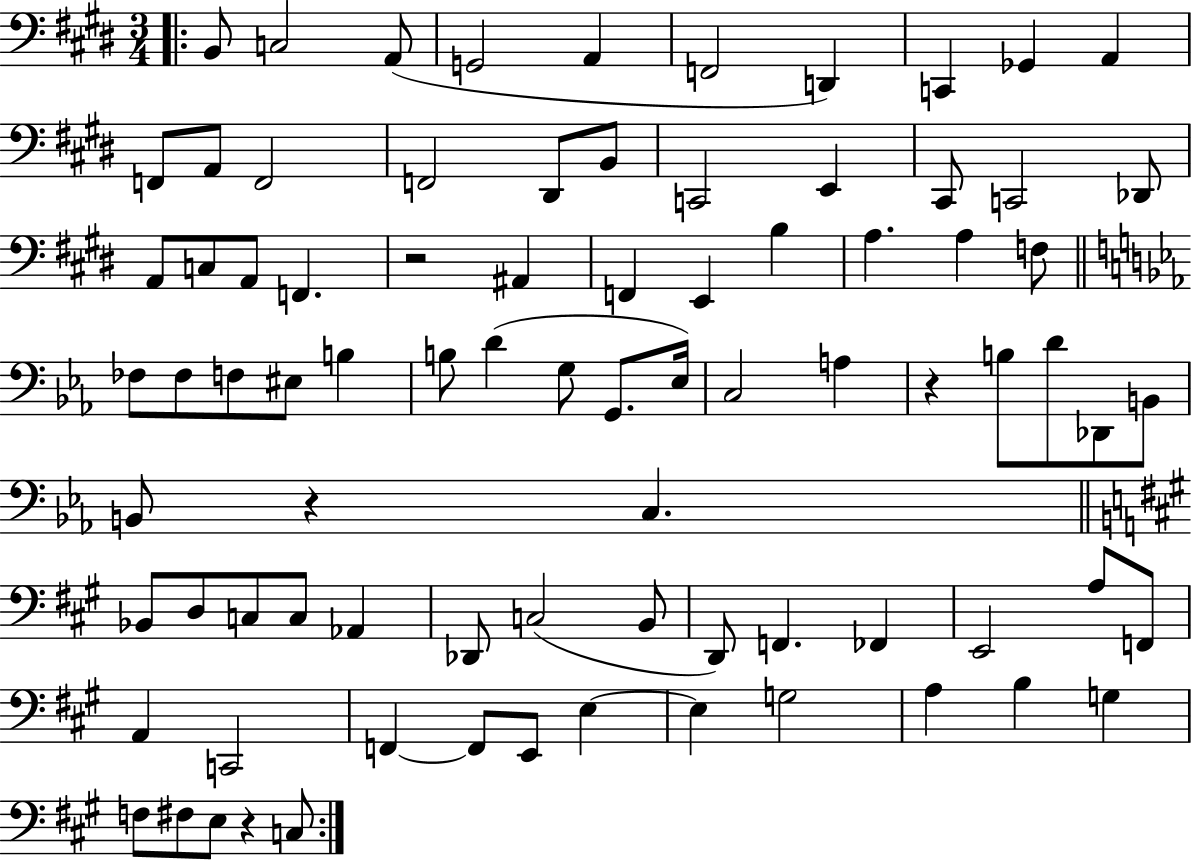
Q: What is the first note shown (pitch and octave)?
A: B2